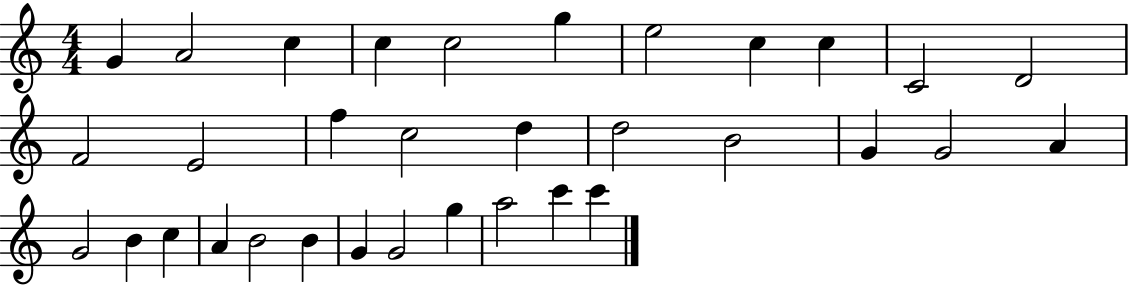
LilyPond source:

{
  \clef treble
  \numericTimeSignature
  \time 4/4
  \key c \major
  g'4 a'2 c''4 | c''4 c''2 g''4 | e''2 c''4 c''4 | c'2 d'2 | \break f'2 e'2 | f''4 c''2 d''4 | d''2 b'2 | g'4 g'2 a'4 | \break g'2 b'4 c''4 | a'4 b'2 b'4 | g'4 g'2 g''4 | a''2 c'''4 c'''4 | \break \bar "|."
}